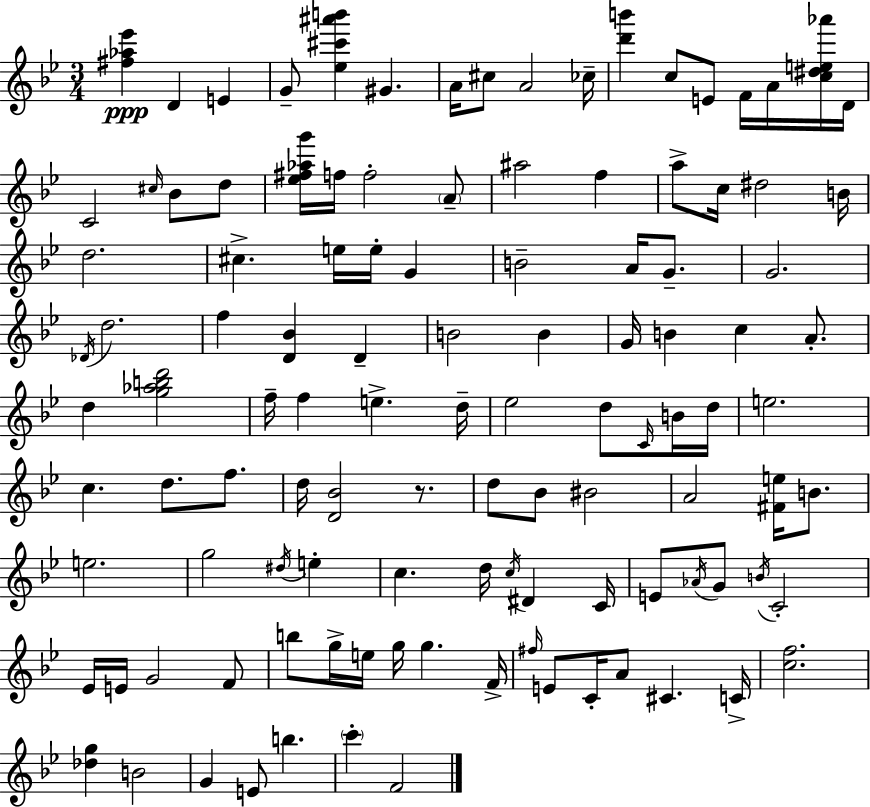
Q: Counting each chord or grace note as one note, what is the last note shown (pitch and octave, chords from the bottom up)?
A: F4